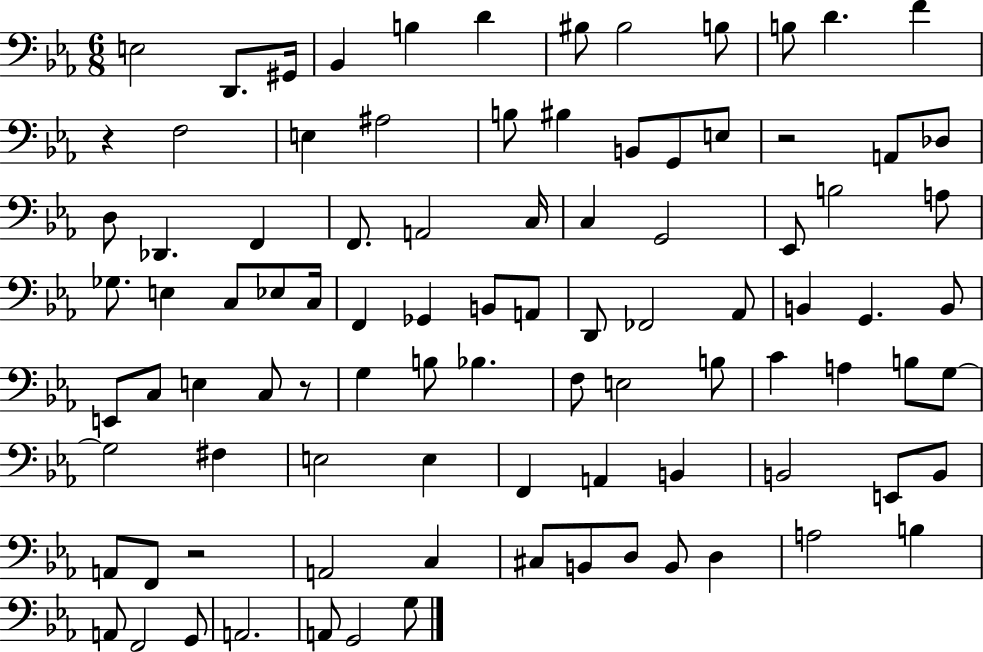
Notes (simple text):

E3/h D2/e. G#2/s Bb2/q B3/q D4/q B#3/e B#3/h B3/e B3/e D4/q. F4/q R/q F3/h E3/q A#3/h B3/e B#3/q B2/e G2/e E3/e R/h A2/e Db3/e D3/e Db2/q. F2/q F2/e. A2/h C3/s C3/q G2/h Eb2/e B3/h A3/e Gb3/e. E3/q C3/e Eb3/e C3/s F2/q Gb2/q B2/e A2/e D2/e Fb2/h Ab2/e B2/q G2/q. B2/e E2/e C3/e E3/q C3/e R/e G3/q B3/e Bb3/q. F3/e E3/h B3/e C4/q A3/q B3/e G3/e G3/h F#3/q E3/h E3/q F2/q A2/q B2/q B2/h E2/e B2/e A2/e F2/e R/h A2/h C3/q C#3/e B2/e D3/e B2/e D3/q A3/h B3/q A2/e F2/h G2/e A2/h. A2/e G2/h G3/e